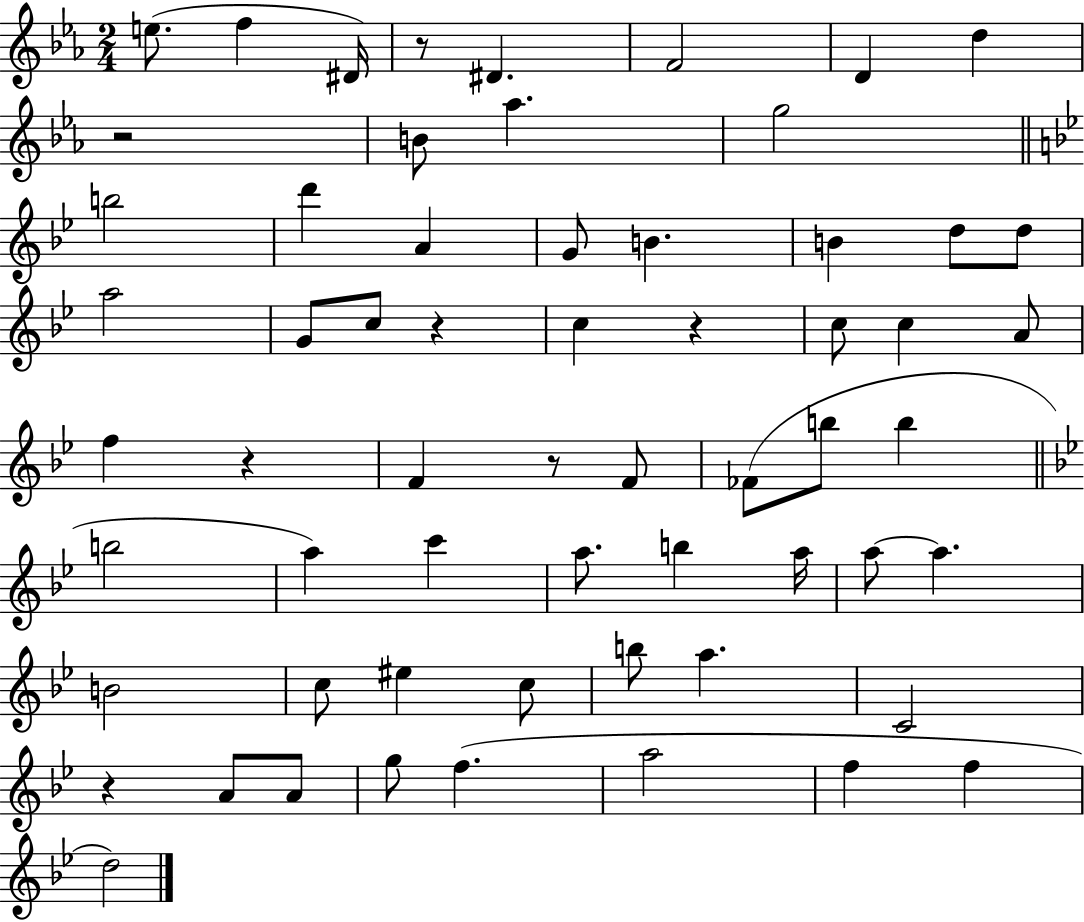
{
  \clef treble
  \numericTimeSignature
  \time 2/4
  \key ees \major
  e''8.( f''4 dis'16) | r8 dis'4. | f'2 | d'4 d''4 | \break r2 | b'8 aes''4. | g''2 | \bar "||" \break \key bes \major b''2 | d'''4 a'4 | g'8 b'4. | b'4 d''8 d''8 | \break a''2 | g'8 c''8 r4 | c''4 r4 | c''8 c''4 a'8 | \break f''4 r4 | f'4 r8 f'8 | fes'8( b''8 b''4 | \bar "||" \break \key g \minor b''2 | a''4) c'''4 | a''8. b''4 a''16 | a''8~ a''4. | \break b'2 | c''8 eis''4 c''8 | b''8 a''4. | c'2 | \break r4 a'8 a'8 | g''8 f''4.( | a''2 | f''4 f''4 | \break d''2) | \bar "|."
}